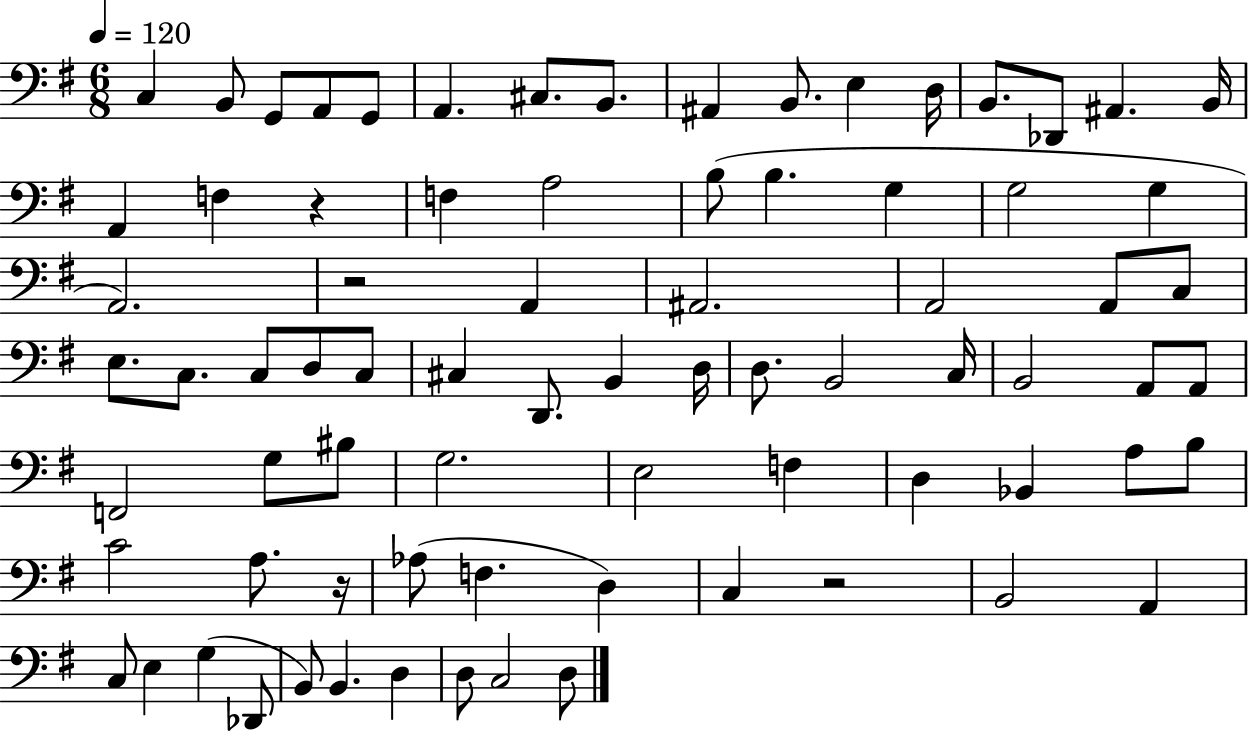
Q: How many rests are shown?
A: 4